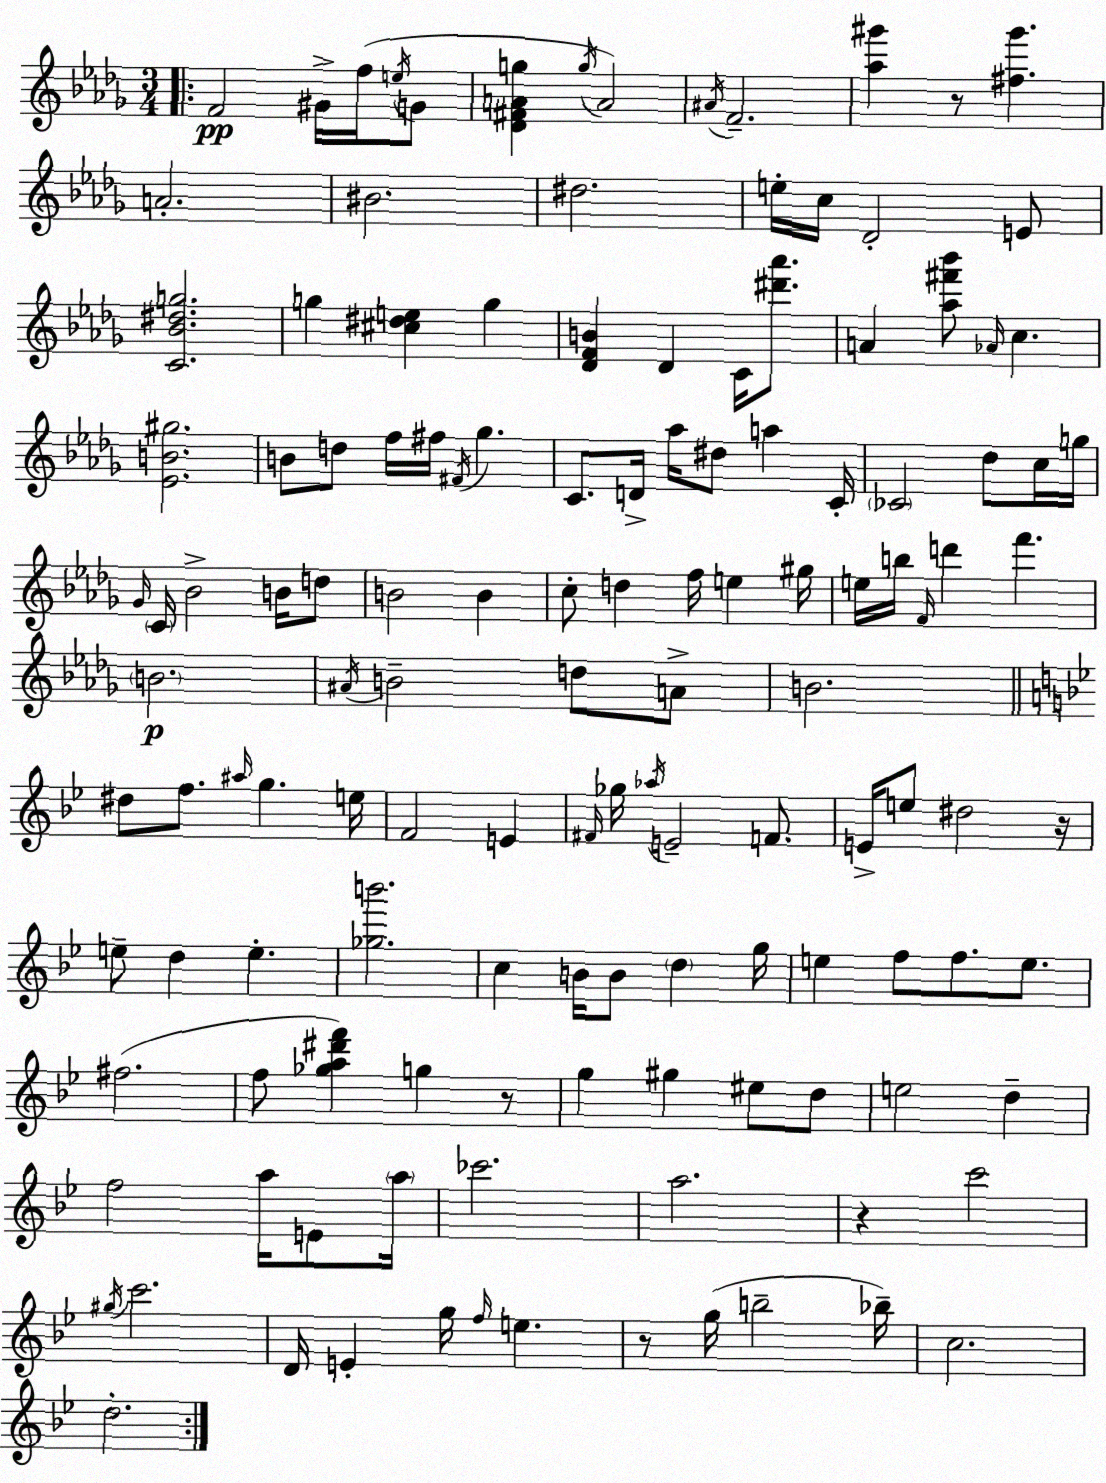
X:1
T:
M:3/4
L:1/8
K:Bbm
|: !pp!F4 !accent!^G/2 (f/2 {/=e/2} =G | [D^F=A=g]2 {/=g/2} =A4) | {/^A/2} !tenuto!F6 | [a^g']2 z [^f^g']3 |
.=A6 | ^B6 | ^d6 | .=e/2 c/2 .D4 =E |
[CB^d=g]6 | =g2 [^c^d=e]2 =g2 | [DF=B]2 D2 C/2 [^d'a']3/2 | =A2 [_a^f'b'] {_A/2} c3 |
[E=B^g]6 | =B =d f/2 ^f/2 {/^F/2} g3 | C3/2 !accent!=D/2 a/2 ^d =a2 .C/2 | _C4 d =c/2 =g/2 |
{G/2} C/2 !accent!B4 =B/2 =d | =B4 =B2 | .c =d2 f/2 =e2 ^g/2 | =e/2 =b/2 {F/2} =d'2 f'3 |
!p!=B6 | {/^A/2} !tenuto!=B4 =d !accent!=A | =B6 ||
K:Bb
^d f3/2 {^a/2} g3 =e/2 | F4 =E2 | {^F/2} _g/2 {/_a/2} !tenuto!=E4 =F3/2 | !accent!=E/2 =e ^d4 z/2 |
!tenuto!=e d2 .=e3 | [_g=b']6 | c2 =B/2 =B d2 g/2 | =e2 f f3/2 =e3/2 |
(^f6 | f [_ga^d'f']2) =g2 z | g2 ^g2 ^e d | =e4 !tenuto!d2 |
f4 a/2 =E a/2 | _c'6 | a6 | z2 c'4 |
{/^g/2} c'6 | D/2 .=E2 g/2 {f/2} =e3 | z (g/2 !tenuto!=b4 !tenuto!_b/2) | c6 |
.d6 :|